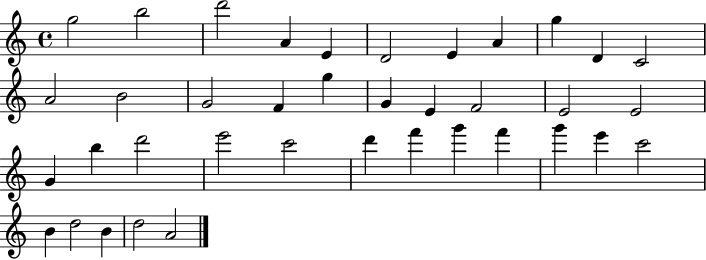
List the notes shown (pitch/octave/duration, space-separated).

G5/h B5/h D6/h A4/q E4/q D4/h E4/q A4/q G5/q D4/q C4/h A4/h B4/h G4/h F4/q G5/q G4/q E4/q F4/h E4/h E4/h G4/q B5/q D6/h E6/h C6/h D6/q F6/q G6/q F6/q G6/q E6/q C6/h B4/q D5/h B4/q D5/h A4/h